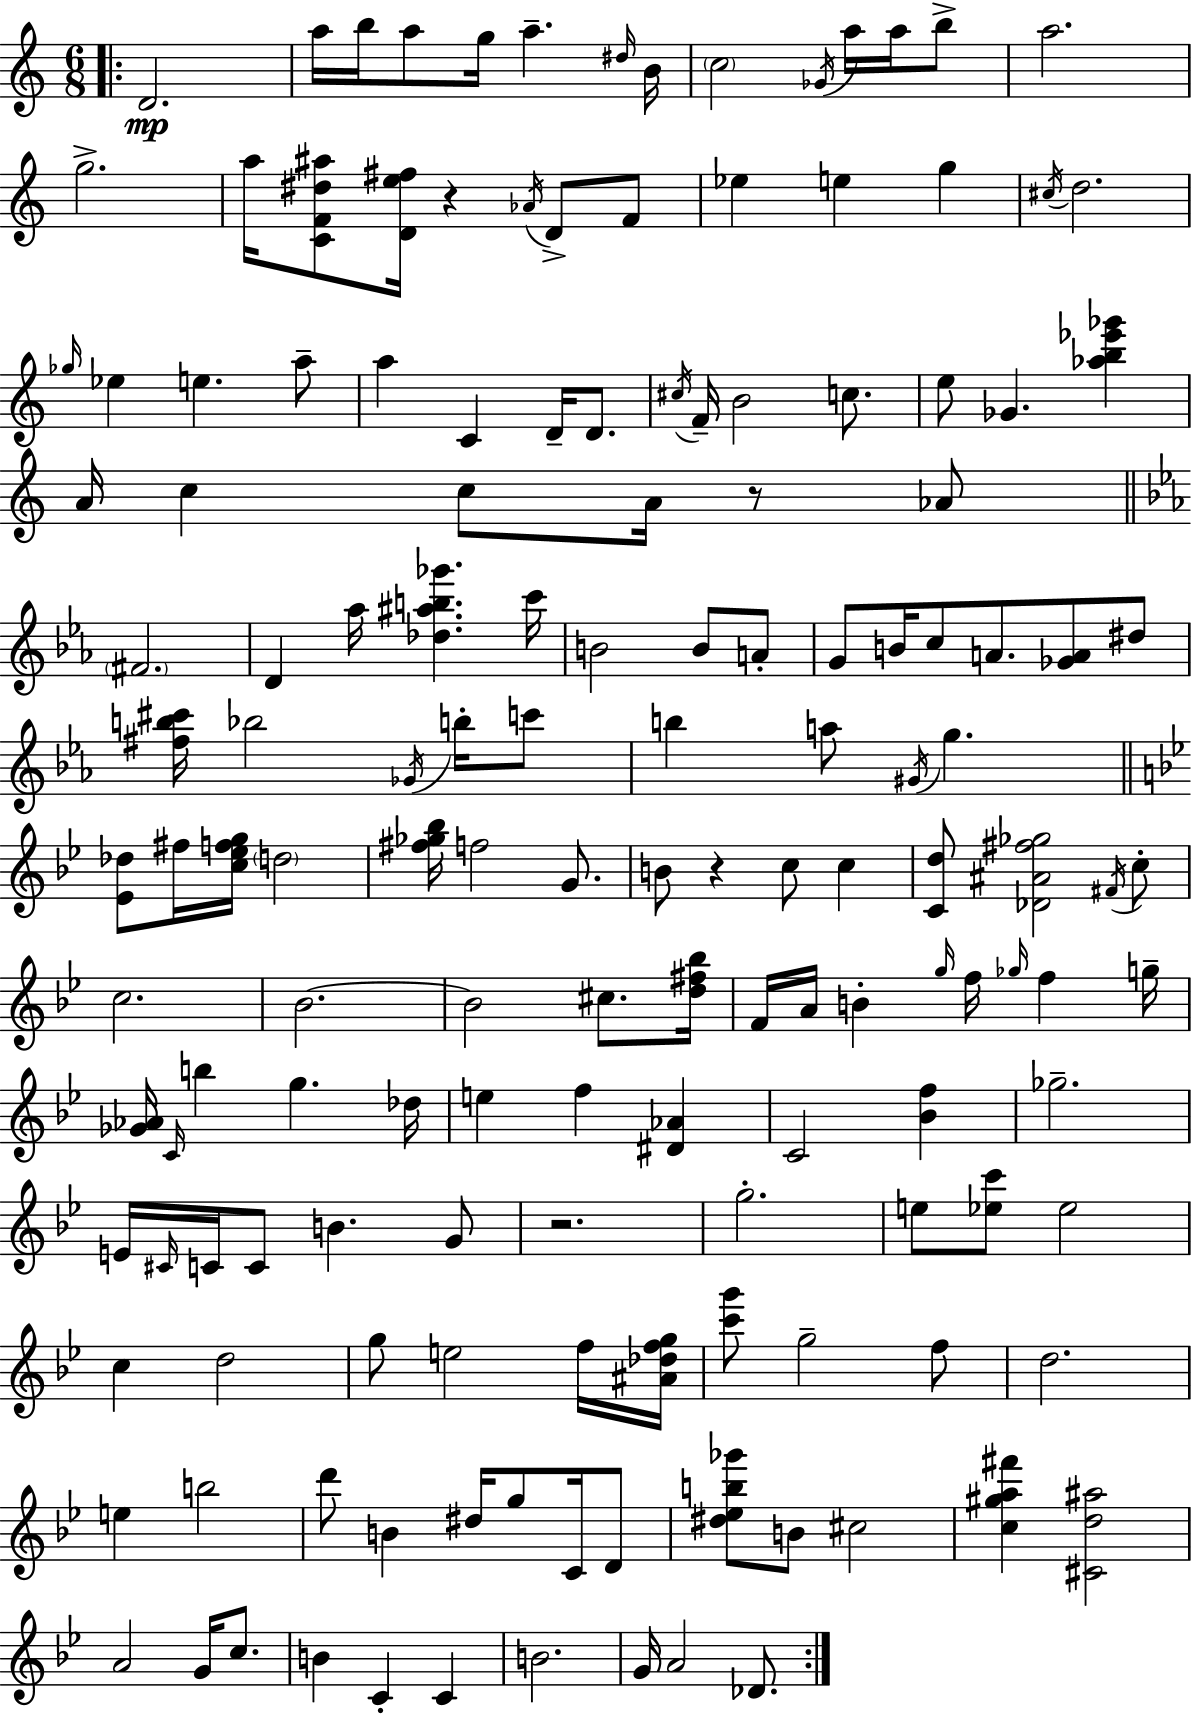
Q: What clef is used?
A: treble